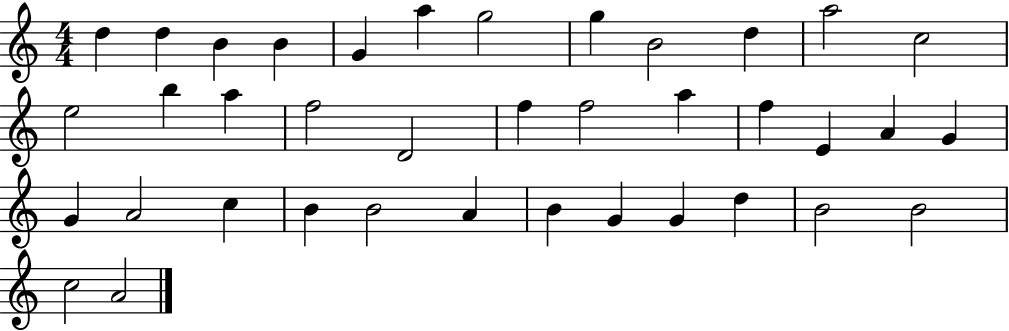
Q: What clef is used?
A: treble